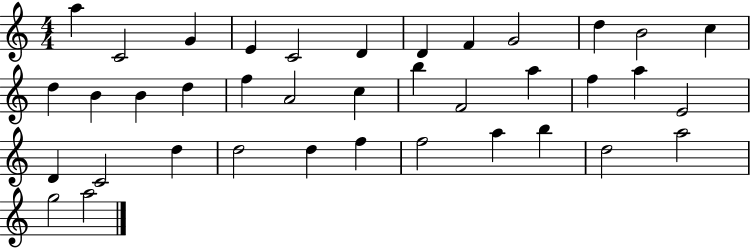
X:1
T:
M:4/4
L:1/8
K:C
a2 C4 G2 | E2 C4 D2 | D2 F2 G4 | d2 B4 c2 |
d2 B2 B2 d2 | f2 A4 c2 | b2 F4 a2 | f2 a2 E4 |
D2 C4 d2 | d4 d2 f2 | f4 a2 b2 | d4 a4 |
g4 a4 |]